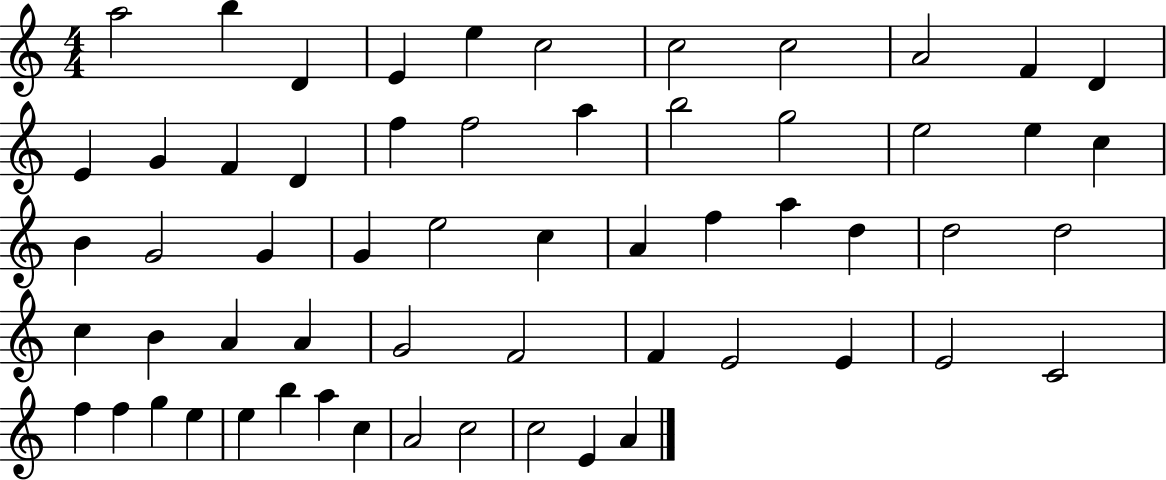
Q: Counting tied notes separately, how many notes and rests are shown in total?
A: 59